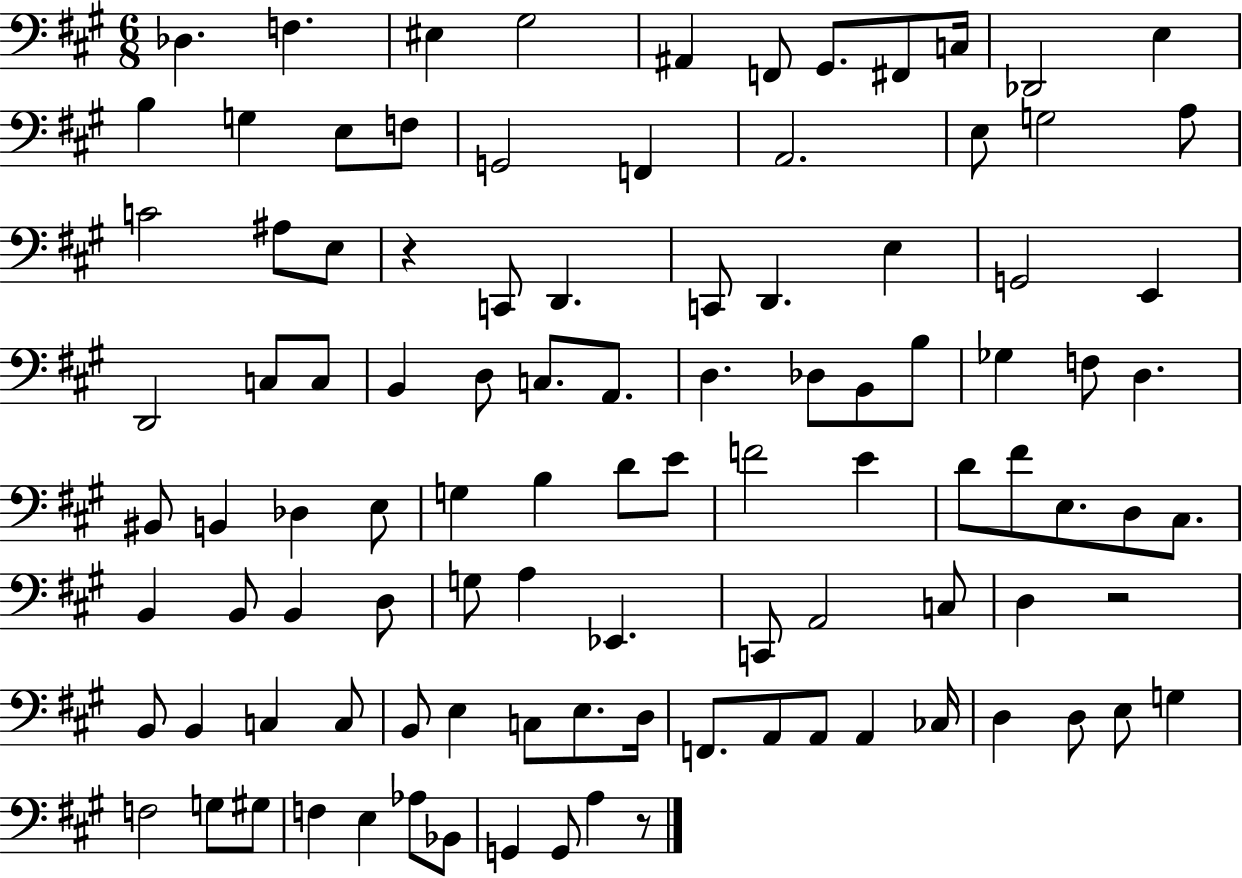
{
  \clef bass
  \numericTimeSignature
  \time 6/8
  \key a \major
  des4. f4. | eis4 gis2 | ais,4 f,8 gis,8. fis,8 c16 | des,2 e4 | \break b4 g4 e8 f8 | g,2 f,4 | a,2. | e8 g2 a8 | \break c'2 ais8 e8 | r4 c,8 d,4. | c,8 d,4. e4 | g,2 e,4 | \break d,2 c8 c8 | b,4 d8 c8. a,8. | d4. des8 b,8 b8 | ges4 f8 d4. | \break bis,8 b,4 des4 e8 | g4 b4 d'8 e'8 | f'2 e'4 | d'8 fis'8 e8. d8 cis8. | \break b,4 b,8 b,4 d8 | g8 a4 ees,4. | c,8 a,2 c8 | d4 r2 | \break b,8 b,4 c4 c8 | b,8 e4 c8 e8. d16 | f,8. a,8 a,8 a,4 ces16 | d4 d8 e8 g4 | \break f2 g8 gis8 | f4 e4 aes8 bes,8 | g,4 g,8 a4 r8 | \bar "|."
}